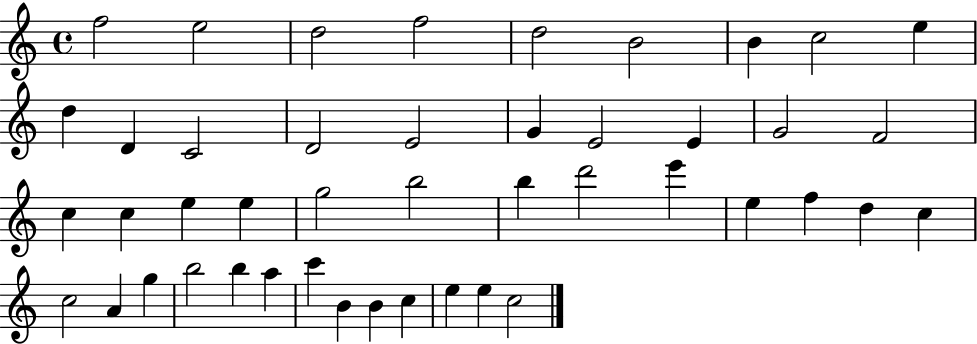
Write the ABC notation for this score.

X:1
T:
M:C
L:1/8
K:C
f4 e4 | d4 f4 | d4 B4 | B2 c4 e2 |
d2 D2 C4 | D4 E4 | G2 E4 E2 | G4 F4 |
c2 c2 e2 e2 | g4 b4 | b2 d'4 e'2 | e2 f2 d2 c2 |
c4 A2 g2 | b4 b2 a2 | c'2 B2 B2 c2 | e2 e2 c4 |]